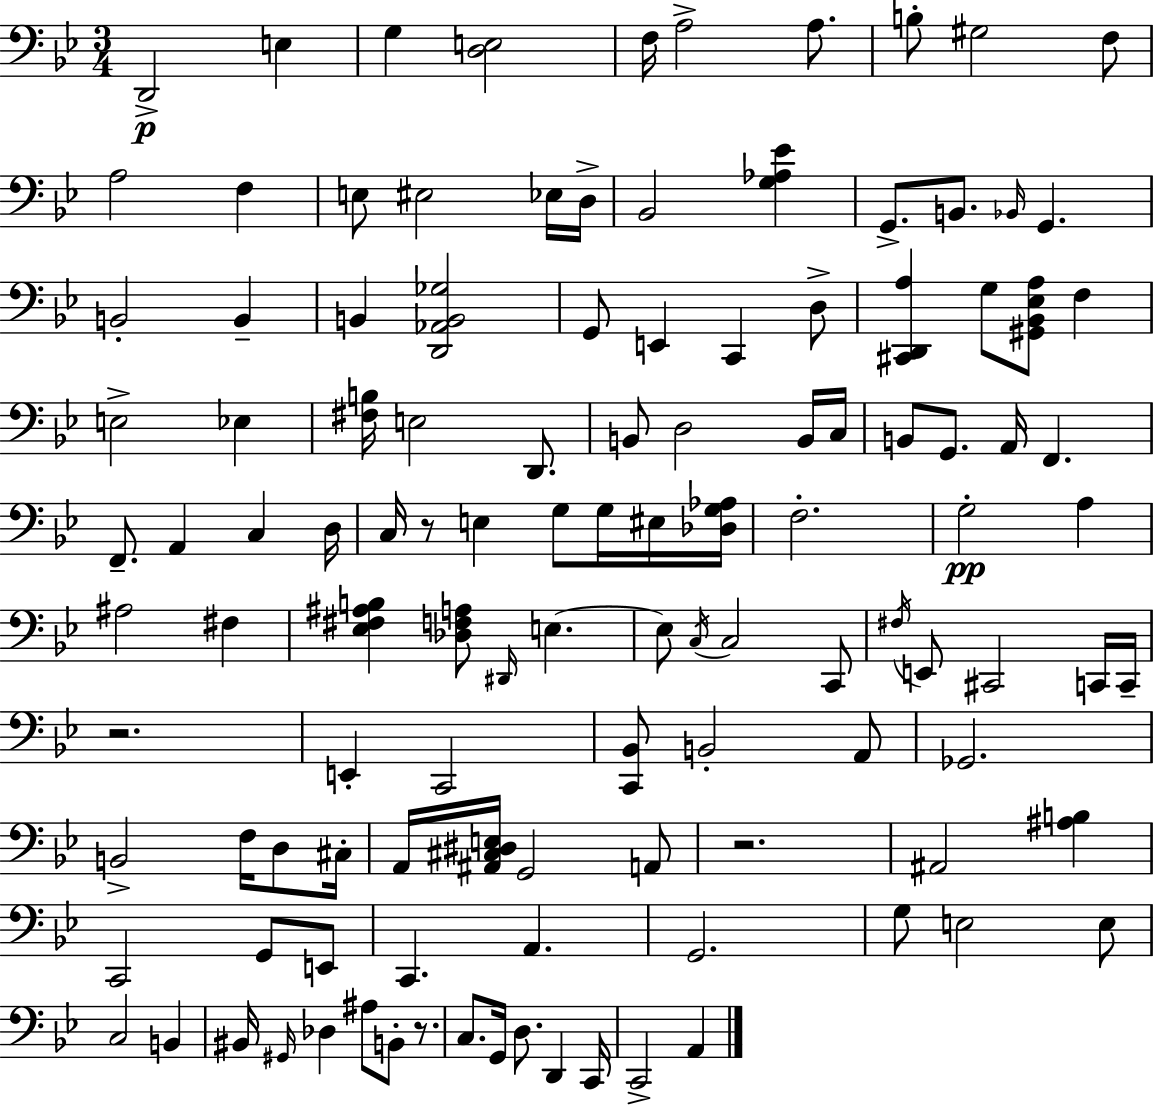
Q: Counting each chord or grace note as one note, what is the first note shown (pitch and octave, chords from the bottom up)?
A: D2